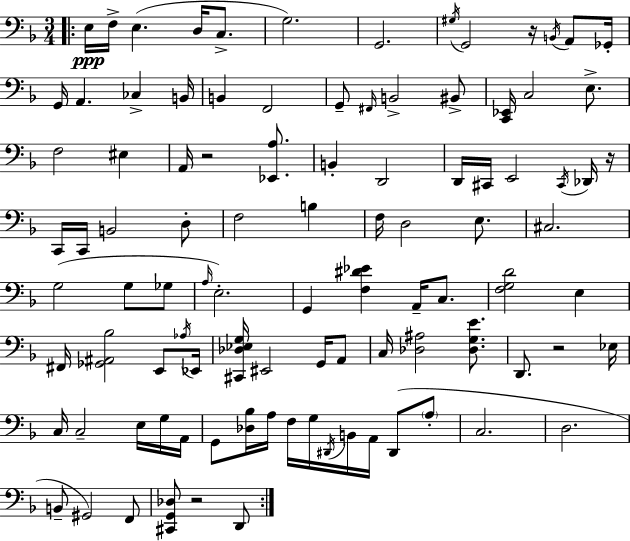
{
  \clef bass
  \numericTimeSignature
  \time 3/4
  \key f \major
  \repeat volta 2 { \bar ".|:" e16\ppp f16-> e4.( d16 c8.-> | g2.) | g,2. | \acciaccatura { gis16 } g,2 r16 \acciaccatura { b,16 } a,8 ges,16-. | \break g,16 a,4. ces4-> b,16 | b,4 f,2 | g,8-- \grace { fis,16 } b,2-> bis,8-> | <c, ees,>16 c2 e8.-> | \break f2 eis4 | a,16 r2 <ees, a>8. | b,4-. d,2 | d,16 cis,16 e,2 \acciaccatura { cis,16 } des,16 r16 | \break c,16 c,16 b,2 d8-. | f2 b4 | f16 d2 e8. | cis2. | \break g2( g8 ges8 | \grace { a16 }) e2.-. | g,4 <f dis' ees'>4 a,16-- c8. | <f g d'>2 e4 | \break fis,16 <ges, ais, bes>2 e,8 \acciaccatura { aes16 } ees,16 | <cis, des ees g>16 eis,2 g,16 a,8 | c16 <des ais>2 <des g e'>8. | d,8. r2 ees16 | \break c16 c2-- e16 g16 a,16 | g,8 <des bes>16 a16 f16 g16 \acciaccatura { dis,16 } b,16 a,16 dis,8( \parenthesize a8-. | c2. | d2. | \break b,8-- gis,2) f,8 | <cis, g, des>8 r2 d,8 | }
}